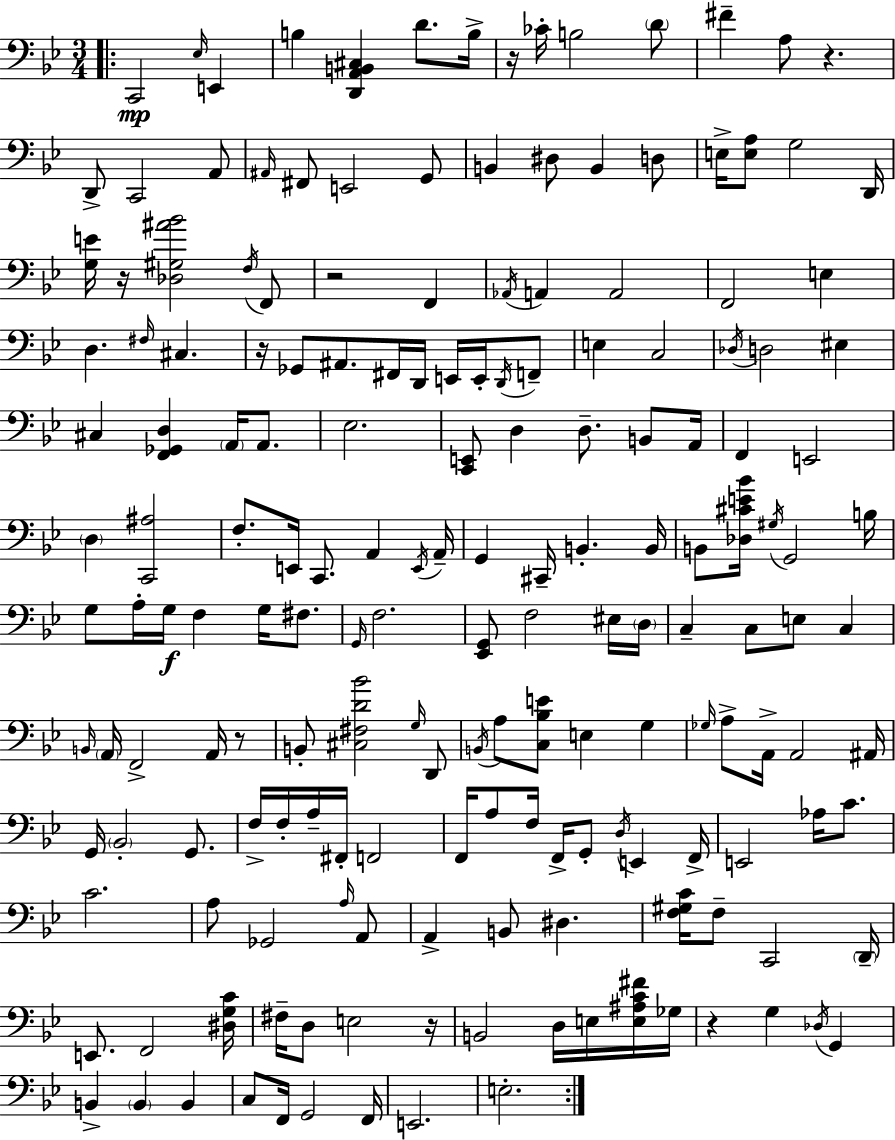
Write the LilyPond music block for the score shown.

{
  \clef bass
  \numericTimeSignature
  \time 3/4
  \key bes \major
  \repeat volta 2 { \bar ".|:" c,2\mp \grace { ees16 } e,4 | b4 <d, a, b, cis>4 d'8. b16-> | r16 ces'16-. b2 \parenthesize d'8 | fis'4-- a8 r4. | \break d,8-> c,2 a,8 | \grace { ais,16 } fis,8 e,2 g,8 | b,4 dis8 b,4 d8 | e16-> <e a>8 g2 d,16 | \break <g e'>16 r16 <des gis ais' bes'>2 \acciaccatura { f16 } f,8 | r2 f,4 | \acciaccatura { aes,16 } a,4 a,2 | f,2 e4 | \break d4. \grace { fis16 } cis4. | r16 ges,8 ais,8. fis,16 d,16 e,16 e,16-. \acciaccatura { d,16 } f,8-- | e4 c2 | \acciaccatura { des16 } d2 eis4 | \break cis4 <f, ges, d>4 \parenthesize a,16 a,8. | ees2. | <c, e,>8 d4 d8.-- b,8 a,16 | f,4 e,2 | \break \parenthesize d4 <c, ais>2 | f8.-. e,16 c,8. a,4 \acciaccatura { e,16 } a,16-- | g,4 cis,16-- b,4.-. b,16 | b,8 <des cis' e' bes'>16 \acciaccatura { gis16 } g,2 b16 | \break g8 a16-. g16\f f4 g16 fis8. | \grace { g,16 } f2. | <ees, g,>8 f2 eis16 \parenthesize d16 | c4-- c8 e8 c4 | \break \grace { b,16 } \parenthesize a,16 f,2-> a,16 r8 | b,8-. <cis fis d' bes'>2 \grace { g16 } d,8 | \acciaccatura { b,16 } a8 <c bes e'>8 e4 g4 | \grace { ges16 } a8-> a,16-> a,2 ais,16 | \break g,16 \parenthesize bes,2-. g,8. | f16-> f16-. a16-- fis,16-. f,2 | f,16 a8 f16 f,16-> g,8-. \acciaccatura { d16 } e,4 f,16-> | e,2 aes16 c'8. | \break c'2. | a8 ges,2 \grace { a16 } a,8 | a,4-> b,8 dis4. | <f gis c'>16 f8-- c,2 \parenthesize d,16-- | \break e,8. f,2 <dis g c'>16 | fis16-- d8 e2 r16 | b,2 d16 e16 <e ais c' fis'>16 ges16 | r4 g4 \acciaccatura { des16 } g,4 | \break b,4-> \parenthesize b,4 b,4 | c8 f,16 g,2 f,16 | e,2. | e2.-. | \break }
}